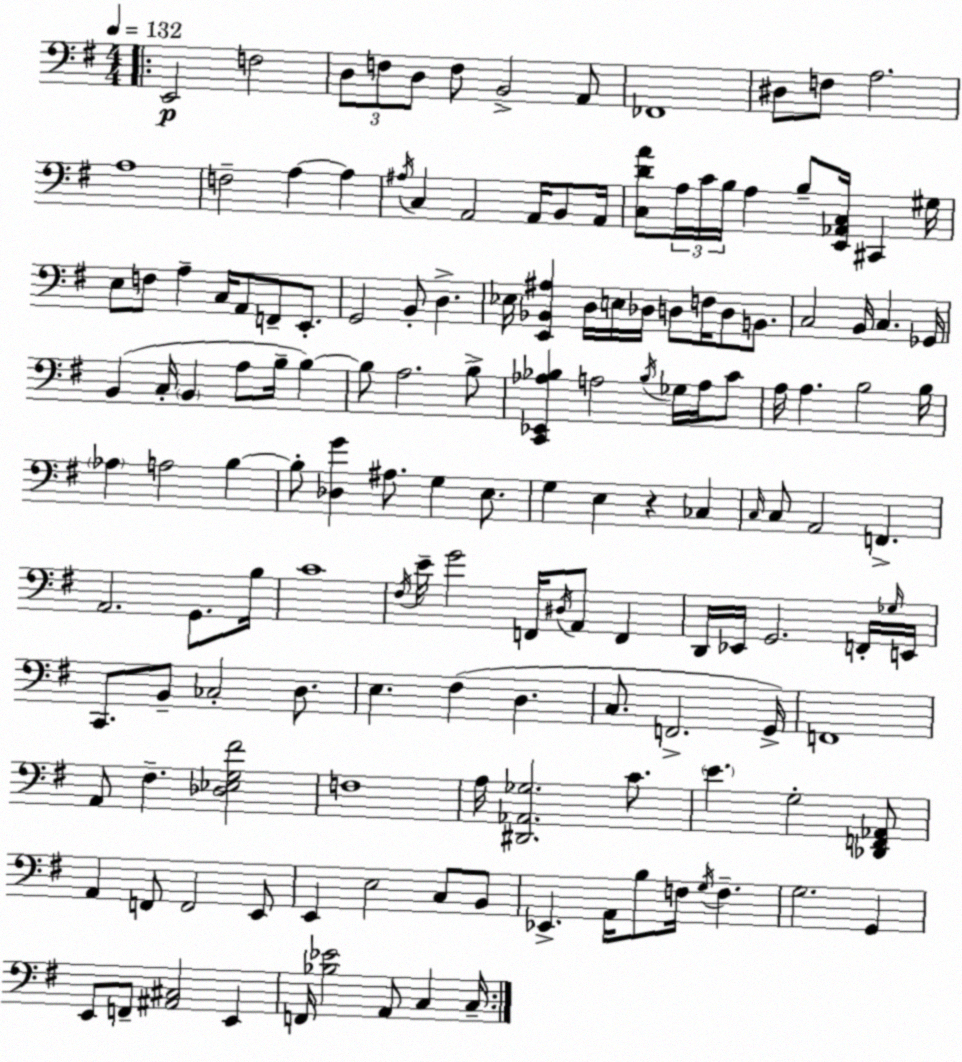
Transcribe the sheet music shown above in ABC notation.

X:1
T:
M:4/4
L:1/8
Q:1/4=132
K:Em clef=bass
|: !p!E,,4 =F,4 | (3D, =F, D, =F, !accent!B,,4 A,, | _F,,8 | ^D, =F, A,6 |
A,8 | !tenuto!=F,4 A,2- A,2 | {/^A,/2} C,2 =A,,4 =A,,/2 B,, =A,,/2 | [C,DA] (3A,/2 C/2 B,/2 A,2 !tenuto!B, [E,,_A,,C,]/2 ^C,,2 ^G,/2 |
E, =F, !tenuto!A,2 C,/2 A,, !tenuto!=F,, .E,,3/2 | G,,4 .B,, !accent!D,3 | _E,/2 [=E,,_B,,^A,]2 D,/2 =E,/2 _D,/2 =D, =F,/2 =D, =B,,3/2 | C,4 B,,/2 C,3 _G,,/2 |
(B,,2 .C,/2 B,,2 A, !tenuto!B,/2 B,2-) | B, A,6 !accent!B, | [C,,_E,,_A,_B,]2 =A,4 {/_B,/2} _G,/2 =A,/2 C | A,/2 A,3 B,4 B,/2 |
_A,2 =A,4 B,2- | .B, [_D,G]2 ^A,3/2 G,2 E,3/2 | G,2 E,2 z2 _C,2 | {C,/2} C, A,,4 !accent!=F,,3 |
A,,6 G,,3/2 B,/2 | C8 | {/F,/2} !tenuto!E/2 G4 =F,,/2 {/^D,/2} A,, =F,,2 | D,,/2 _E,,/2 G,,6 .=F,,/2 {_G,/2} =E,,/2 |
C,,3/2 !tenuto!B,, ._C,4 D,3/2 | E,3 (F,2 D,3 | C,3/2 !accent!=F,,6 !accent!G,,/2) | =F,,8 |
A,, !tenuto!F,3 [_D,_E,G,F]4 | =F,8 | A,/2 [^D,,_A,,_G,]6 C3/2 | E3 .G,4 [_D,,=F,,_A,,] |
A,,2 =F,, =F,,4 E,, | E,,2 E,4 C, B,, | !accent!_E,,3 A,,/2 B, =F,/2 {/G,/2} !tenuto!=F,3 | G,6 G,,2 |
E,, !tenuto!=F,, [^A,,^C,]4 E,,2 | =F,,/2 [_B,_E]4 A,, C,2 !tenuto!C,/2 :|